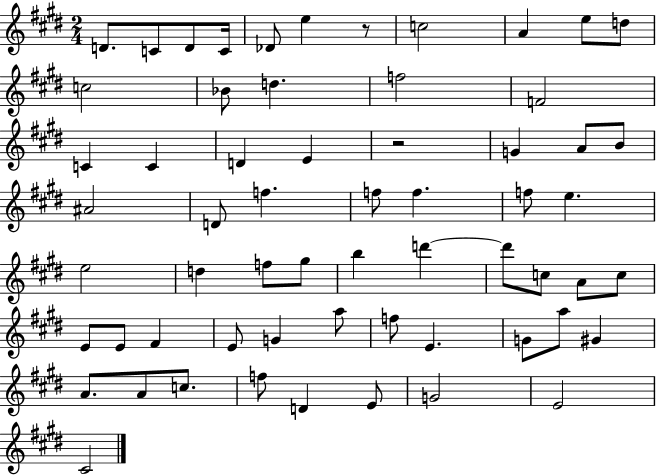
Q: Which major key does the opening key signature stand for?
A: E major